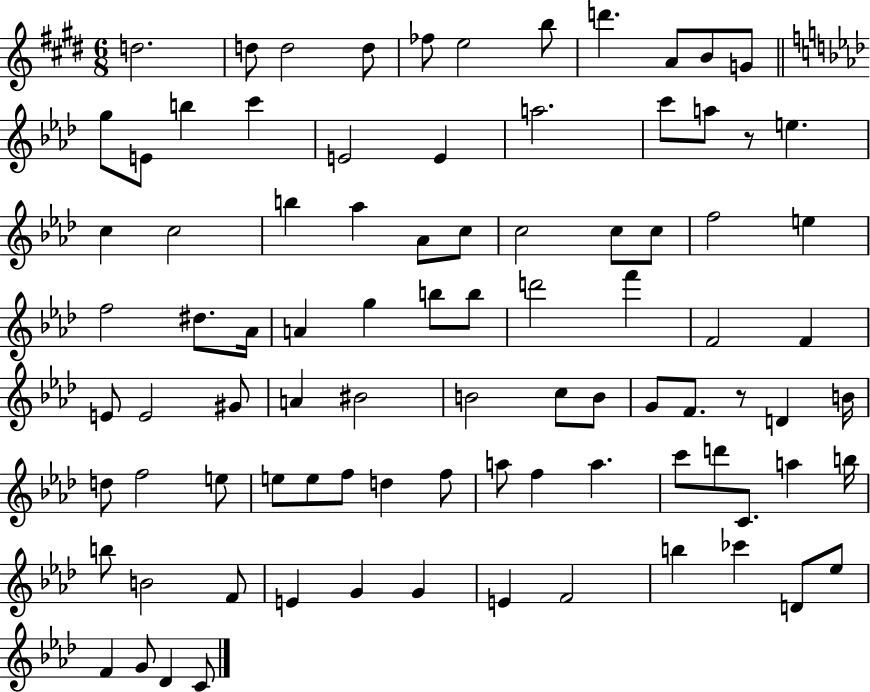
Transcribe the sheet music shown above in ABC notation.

X:1
T:
M:6/8
L:1/8
K:E
=d6 | =d =d4 =d | _f e4 b | =d'3 A B =G ||
K:Ab
g =E =b2 c'2 | =E4 =E2 | =a6 | c' =a z =e3 |
c2 c4 | =b2 a2 A c | c4 c c | f4 =e2 |
f4 ^d3/2 A/2 | =A2 g2 =b =b | =d'4 f'2 | F4 F2 |
=E =E4 ^G | =A2 ^B4 | =B4 c =B | G F3/2 z =D2 =B/2 |
=d f4 =e | =e =e f =d2 f | =a f2 =a3 | c' =d' C3/2 =a2 =b/2 |
=b =B4 F | =E2 G2 G2 | =E2 F4 | =b2 _c'2 =D e |
F2 G D2 C |]